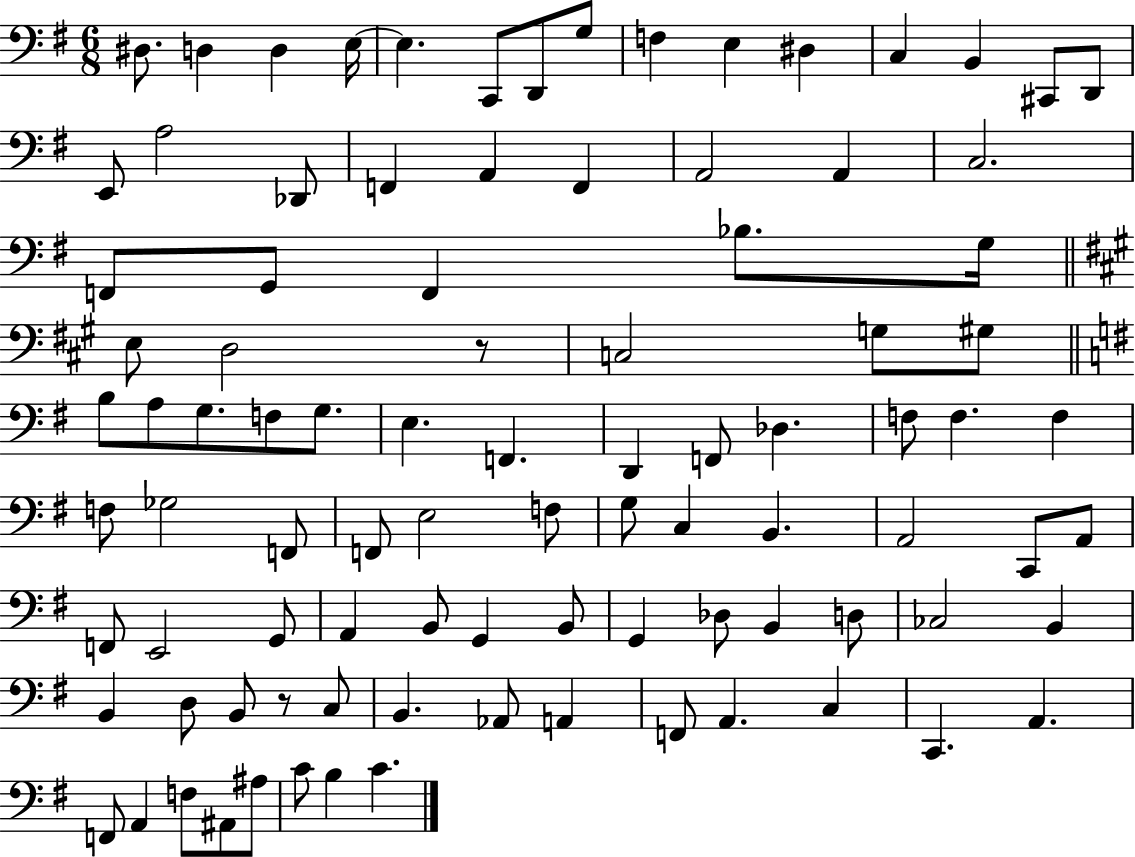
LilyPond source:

{
  \clef bass
  \numericTimeSignature
  \time 6/8
  \key g \major
  dis8. d4 d4 e16~ | e4. c,8 d,8 g8 | f4 e4 dis4 | c4 b,4 cis,8 d,8 | \break e,8 a2 des,8 | f,4 a,4 f,4 | a,2 a,4 | c2. | \break f,8 g,8 f,4 bes8. g16 | \bar "||" \break \key a \major e8 d2 r8 | c2 g8 gis8 | \bar "||" \break \key g \major b8 a8 g8. f8 g8. | e4. f,4. | d,4 f,8 des4. | f8 f4. f4 | \break f8 ges2 f,8 | f,8 e2 f8 | g8 c4 b,4. | a,2 c,8 a,8 | \break f,8 e,2 g,8 | a,4 b,8 g,4 b,8 | g,4 des8 b,4 d8 | ces2 b,4 | \break b,4 d8 b,8 r8 c8 | b,4. aes,8 a,4 | f,8 a,4. c4 | c,4. a,4. | \break f,8 a,4 f8 ais,8 ais8 | c'8 b4 c'4. | \bar "|."
}